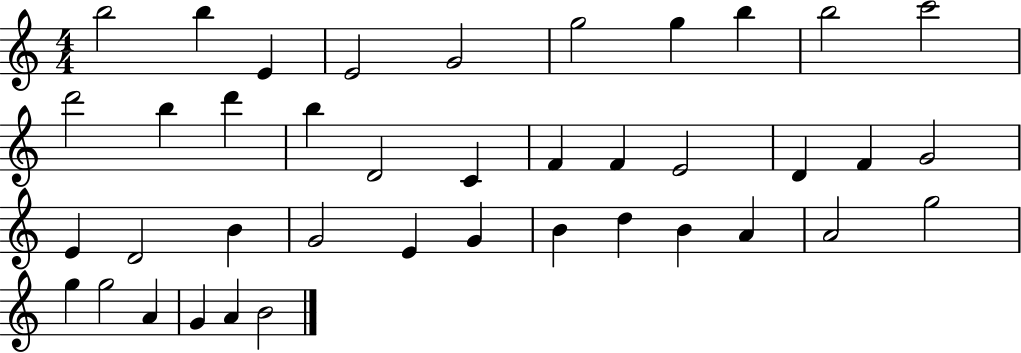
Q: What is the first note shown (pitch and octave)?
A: B5